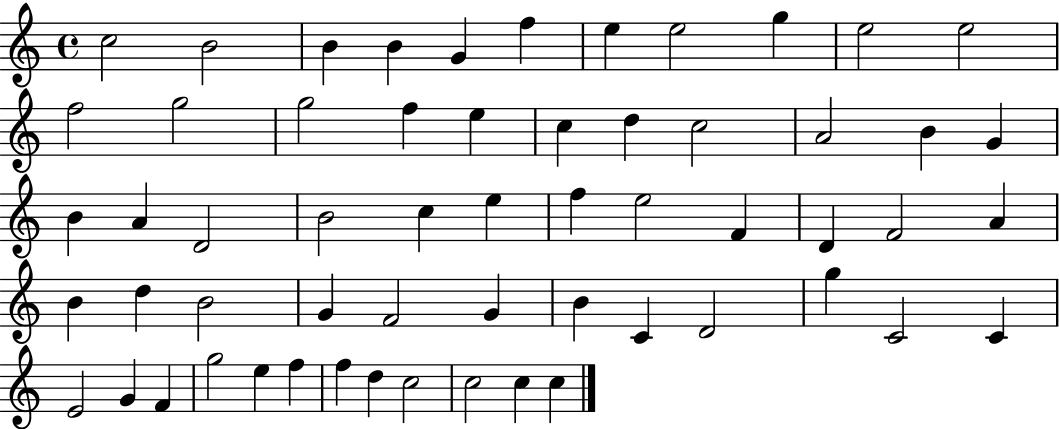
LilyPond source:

{
  \clef treble
  \time 4/4
  \defaultTimeSignature
  \key c \major
  c''2 b'2 | b'4 b'4 g'4 f''4 | e''4 e''2 g''4 | e''2 e''2 | \break f''2 g''2 | g''2 f''4 e''4 | c''4 d''4 c''2 | a'2 b'4 g'4 | \break b'4 a'4 d'2 | b'2 c''4 e''4 | f''4 e''2 f'4 | d'4 f'2 a'4 | \break b'4 d''4 b'2 | g'4 f'2 g'4 | b'4 c'4 d'2 | g''4 c'2 c'4 | \break e'2 g'4 f'4 | g''2 e''4 f''4 | f''4 d''4 c''2 | c''2 c''4 c''4 | \break \bar "|."
}